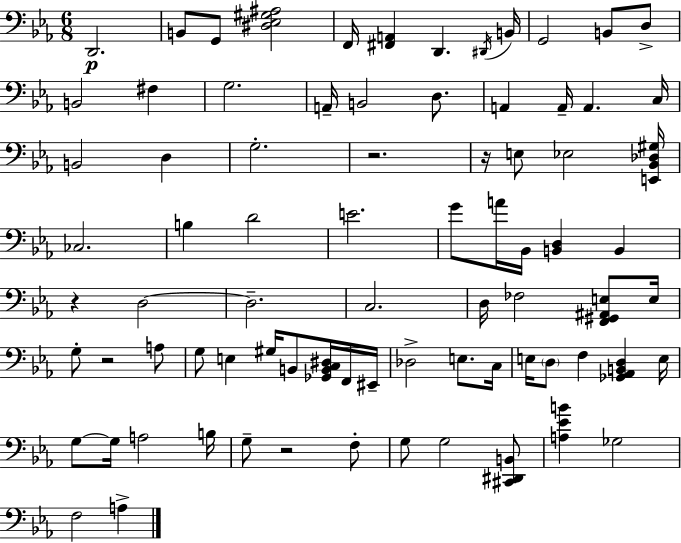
{
  \clef bass
  \numericTimeSignature
  \time 6/8
  \key c \minor
  d,2.\p | b,8 g,8 <dis ees gis ais>2 | f,16 <fis, a,>4 d,4. \acciaccatura { dis,16 } b,16 | g,2 b,8 d8-> | \break b,2 fis4 | g2. | a,16-- b,2 d8. | a,4 a,16-- a,4. c16 | \break b,2 d4 | g2.-. | r2. | r16 e8 ees2 <e, bes, des gis>16 | \break ces2. | b4 d'2 | e'2. | g'8 a'16 bes,16 <b, d>4 b,4 | \break r4 d2~ | d2.-- | c2. | d16 fes2 <f, gis, ais, e>8 e16 | \break g8-. r2 a8 | g8 e4 gis16 b,8 <ges, b, c dis>16 f,16 eis,16-- | des2-> e8. c16 | e16 \parenthesize d8 f4 <ges, aes, b, d>4 e16 | \break g8~ g16 a2 b16 | g8-- r2 f8-. | g8 g2 <cis, dis, b,>8 | <a ees' b'>4 ges2 | \break f2 a4-> | \bar "|."
}